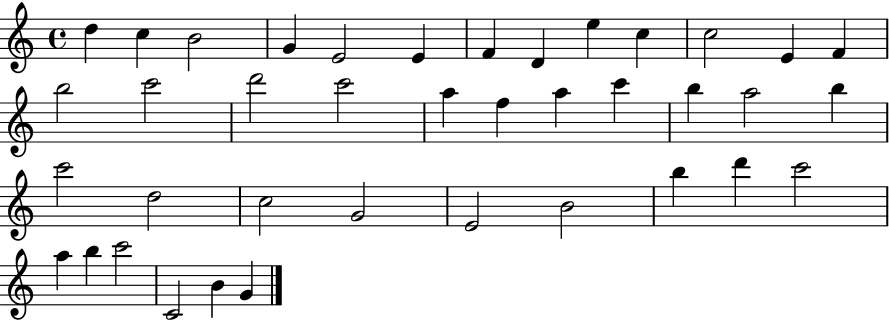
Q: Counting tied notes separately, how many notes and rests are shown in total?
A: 39